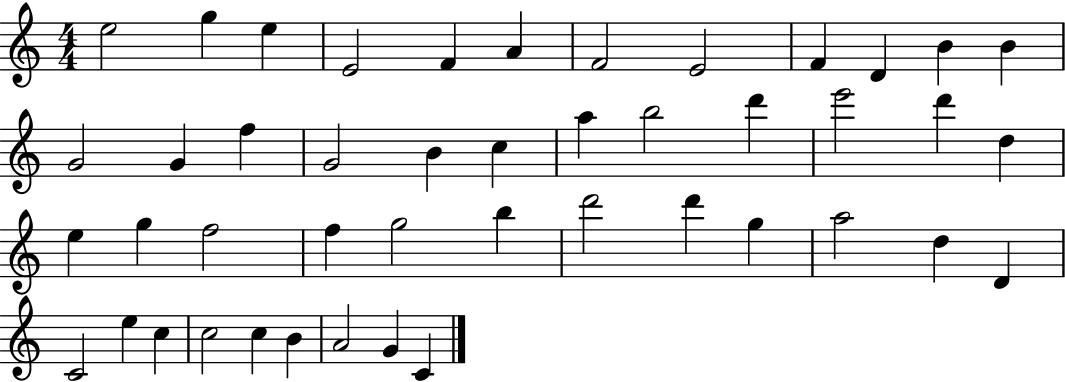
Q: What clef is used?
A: treble